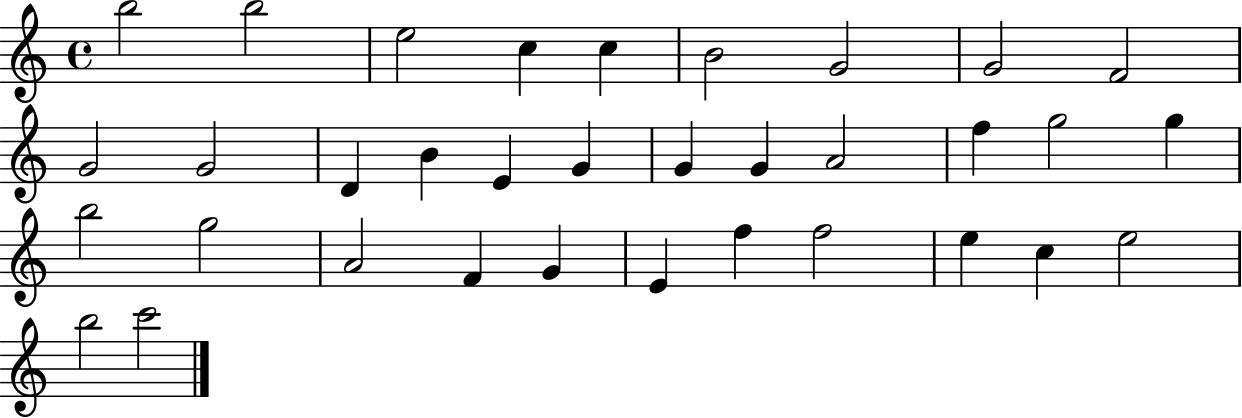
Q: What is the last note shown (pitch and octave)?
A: C6